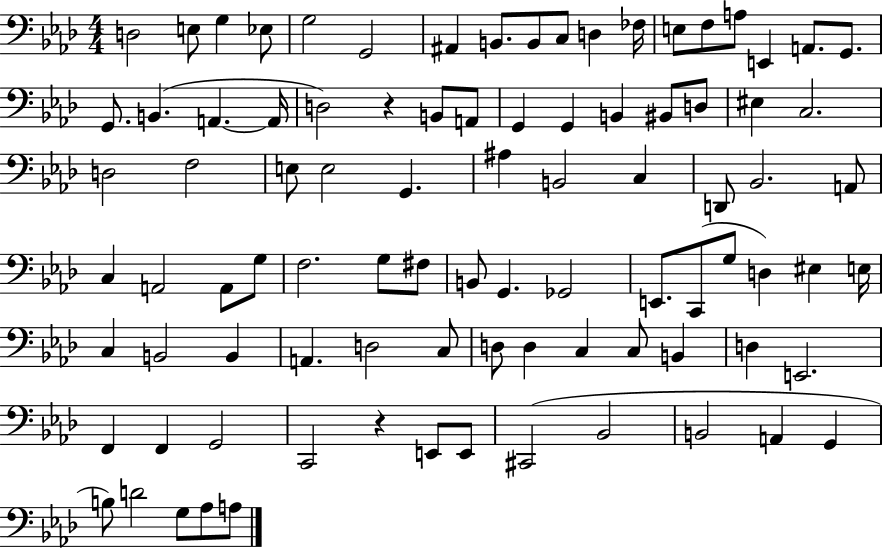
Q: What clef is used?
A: bass